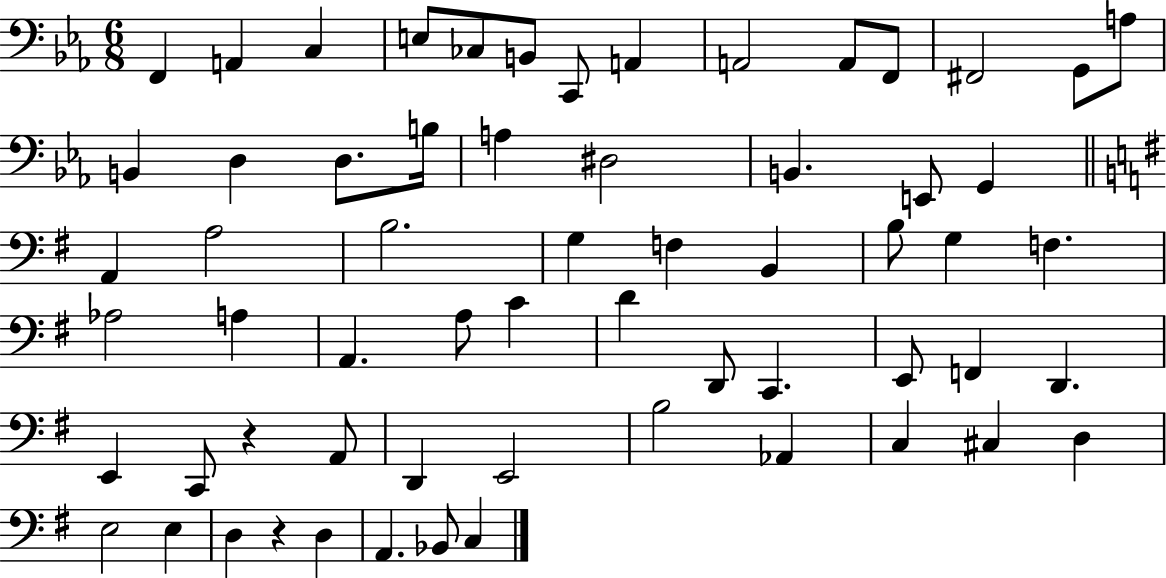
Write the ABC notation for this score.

X:1
T:
M:6/8
L:1/8
K:Eb clef=bass
F,,2 =A,,2 C,2 | =E, _C, =B,, =C,, =A,,2 | =A,,4 =A,, F,, | ^F,,4 G,, =A, |
=B,,2 D,2 D,3/2 =B,/2 | =A,2 ^D,4 | =B,,3 =E,, G,,2 ||
K:G clef=bass
A,,2 A,4 | B,6 | G,2 =F,2 B,,2 | B, G,2 =F,3 |
_A,4 =A,2 | A,,3 A, C2 | D2 D,, C,,3 | E,, =F,,2 D,,3 |
E,,2 C,, z2 A,, | D,,2 E,,4 | B,4 _A,,2 | C,2 ^C,2 D,2 |
E,4 E,2 | D,2 z2 D,2 | A,,3 _B,, C,2 |]